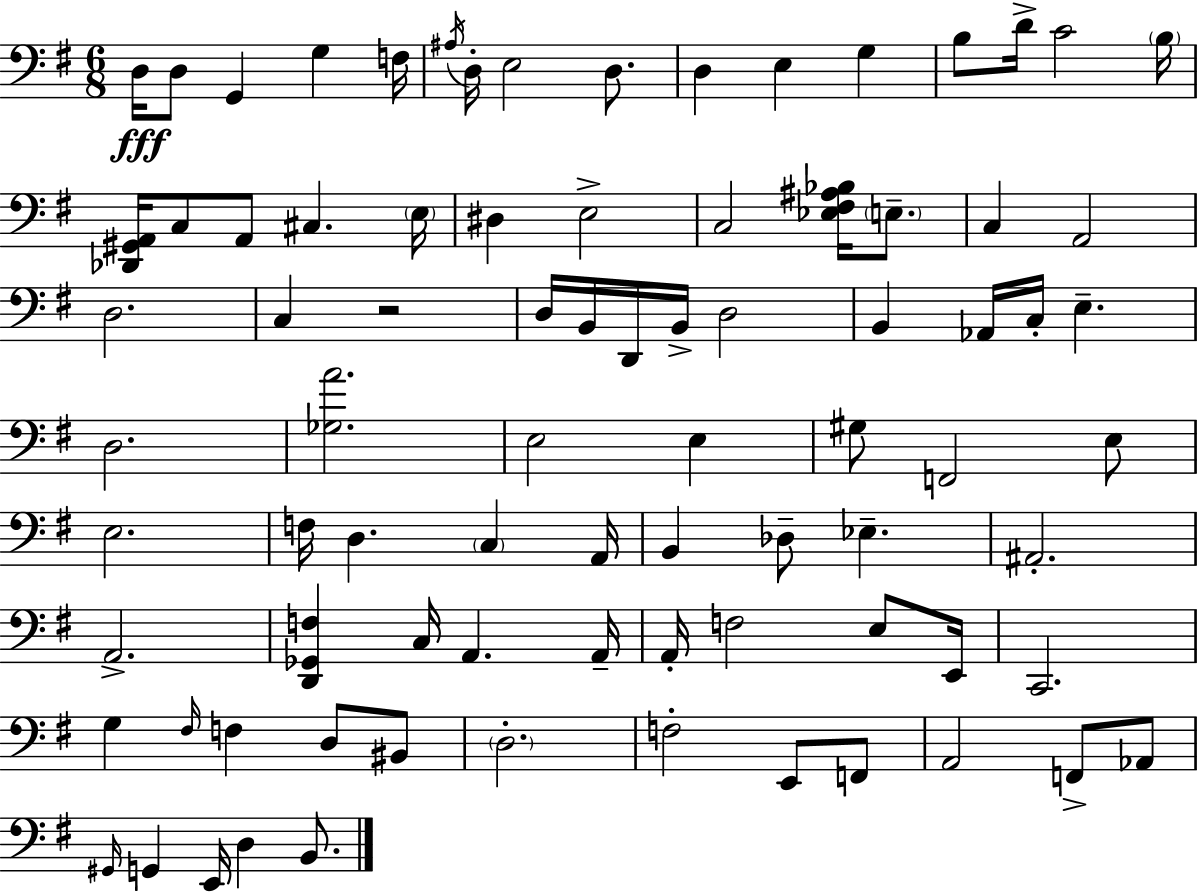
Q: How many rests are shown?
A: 1